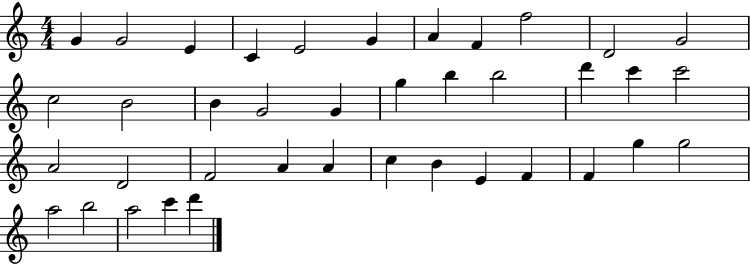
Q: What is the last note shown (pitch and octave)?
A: D6